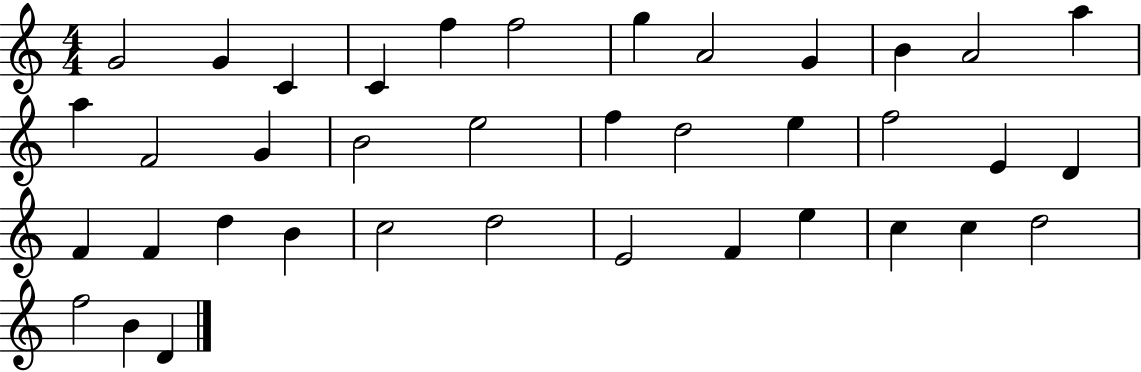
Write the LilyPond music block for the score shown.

{
  \clef treble
  \numericTimeSignature
  \time 4/4
  \key c \major
  g'2 g'4 c'4 | c'4 f''4 f''2 | g''4 a'2 g'4 | b'4 a'2 a''4 | \break a''4 f'2 g'4 | b'2 e''2 | f''4 d''2 e''4 | f''2 e'4 d'4 | \break f'4 f'4 d''4 b'4 | c''2 d''2 | e'2 f'4 e''4 | c''4 c''4 d''2 | \break f''2 b'4 d'4 | \bar "|."
}